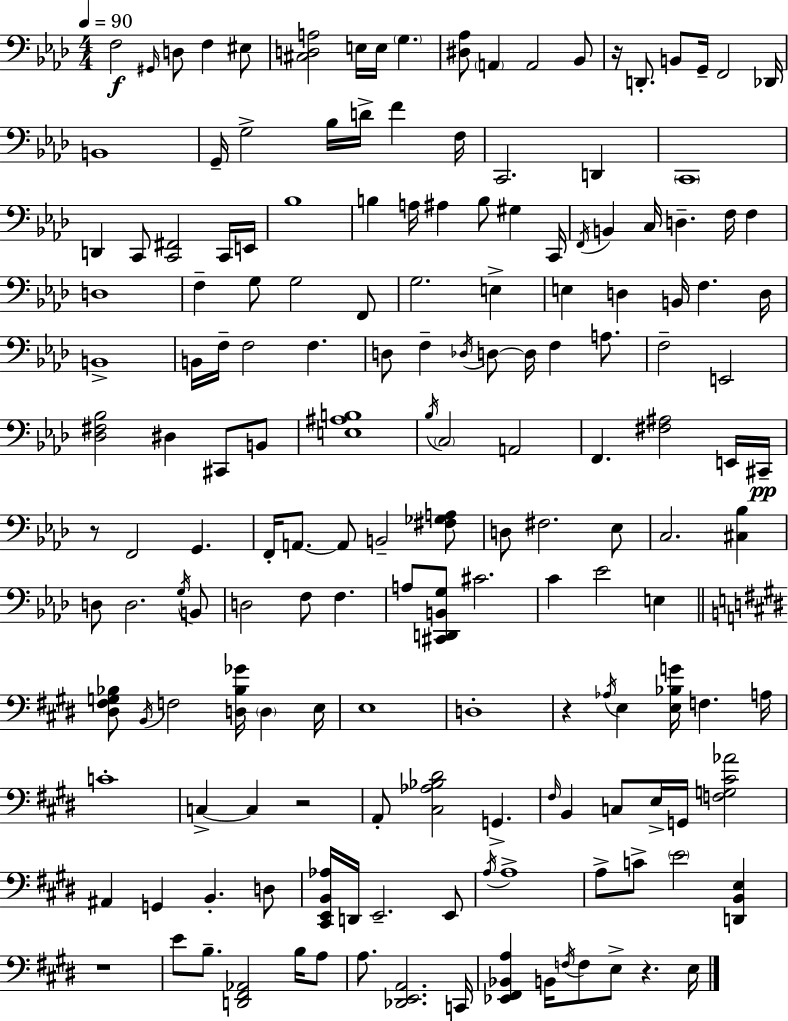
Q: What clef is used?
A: bass